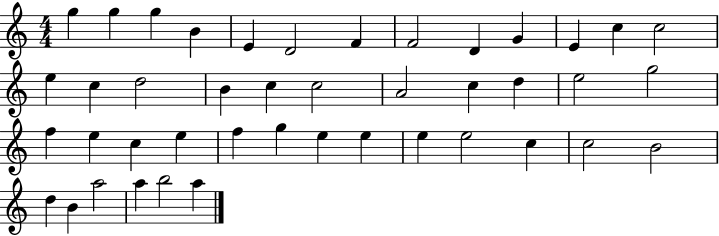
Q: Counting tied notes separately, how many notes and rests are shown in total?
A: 43